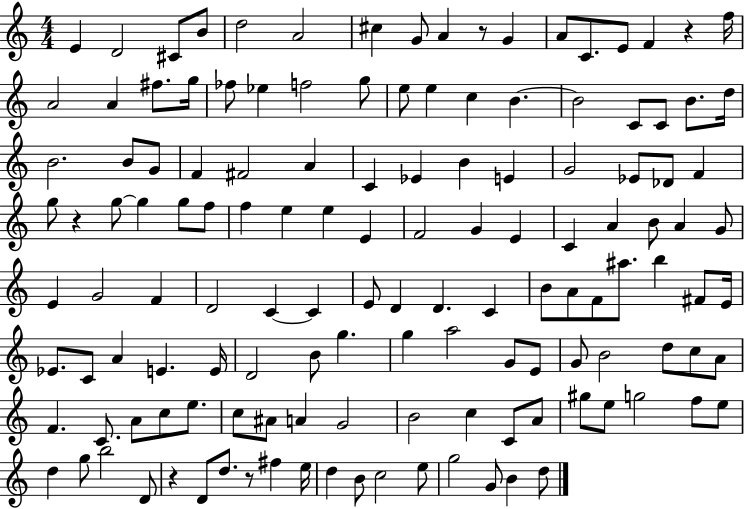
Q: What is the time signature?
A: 4/4